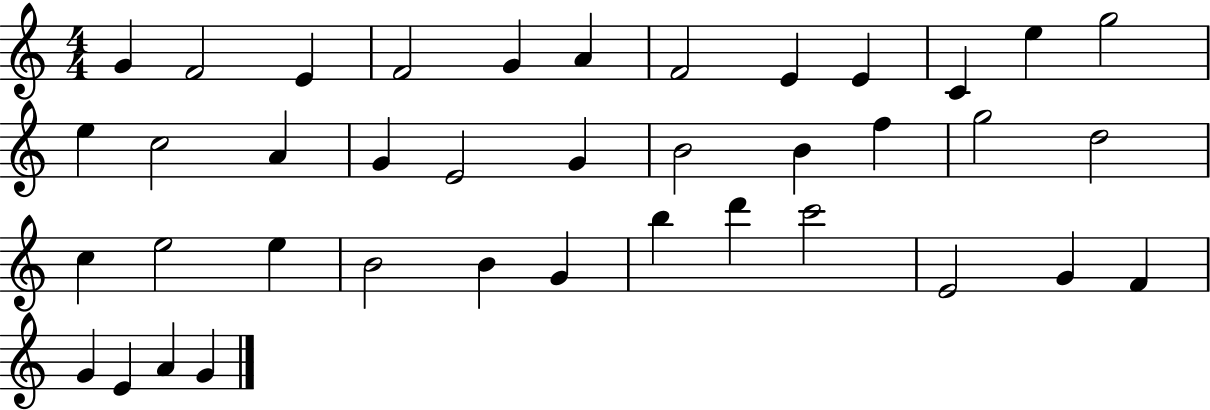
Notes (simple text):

G4/q F4/h E4/q F4/h G4/q A4/q F4/h E4/q E4/q C4/q E5/q G5/h E5/q C5/h A4/q G4/q E4/h G4/q B4/h B4/q F5/q G5/h D5/h C5/q E5/h E5/q B4/h B4/q G4/q B5/q D6/q C6/h E4/h G4/q F4/q G4/q E4/q A4/q G4/q